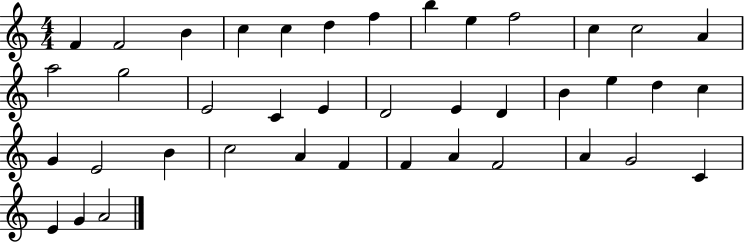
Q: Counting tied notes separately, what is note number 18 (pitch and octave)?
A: E4